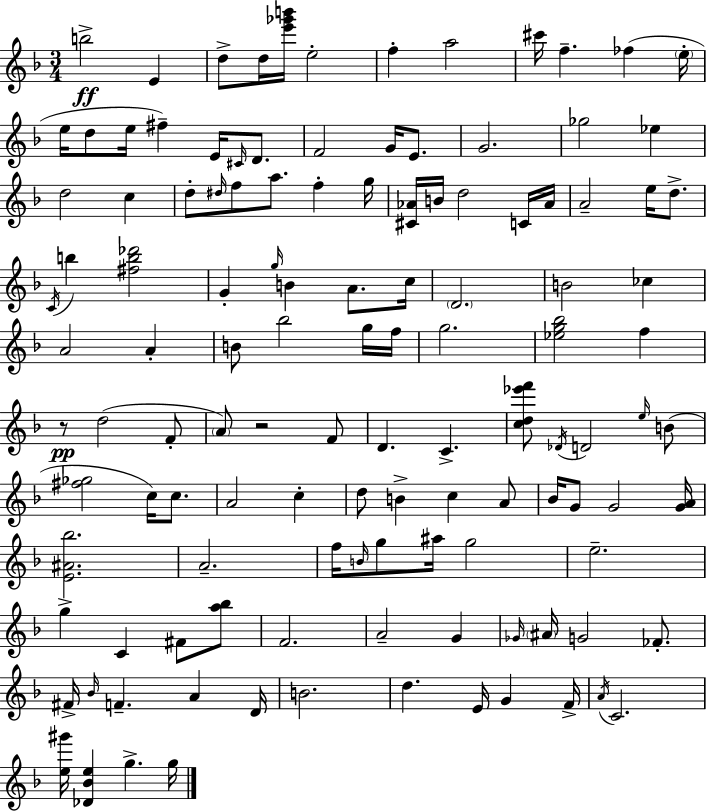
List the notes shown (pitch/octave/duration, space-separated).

B5/h E4/q D5/e D5/s [E6,Gb6,B6]/s E5/h F5/q A5/h C#6/s F5/q. Fb5/q E5/s E5/s D5/e E5/s F#5/q E4/s {C#4/s} D4/e. F4/h G4/s E4/e. G4/h. Gb5/h Eb5/q D5/h C5/q D5/e {D#5/s} F5/e A5/e. F5/q G5/s [C#4,Ab4]/s B4/s D5/h C4/s Ab4/s A4/h E5/s D5/e. {C4/s} B5/q [F#5,B5,Db6]/h G4/q {G5/s} B4/q A4/e. C5/s D4/h. B4/h Cb5/q A4/h A4/q B4/e Bb5/h G5/s F5/s G5/h. [Eb5,G5,Bb5]/h F5/q R/e D5/h F4/e A4/e R/h F4/e D4/q. C4/q. [C5,D5,Eb6,F6]/e {Db4/s} D4/h {E5/s} B4/e [F#5,Gb5]/h C5/s C5/e. A4/h C5/q D5/e B4/q C5/q A4/e Bb4/s G4/e G4/h [G4,A4]/s [E4,A#4,Bb5]/h. A4/h. F5/s {B4/s} G5/e A#5/s G5/h E5/h. G5/q C4/q F#4/e [A5,Bb5]/e F4/h. A4/h G4/q {Gb4/s} A#4/s G4/h Fb4/e. F#4/s {Bb4/s} F4/q. A4/q D4/s B4/h. D5/q. E4/s G4/q F4/s {A4/s} C4/h. [E5,G#6]/s [Db4,Bb4,E5]/q G5/q. G5/s